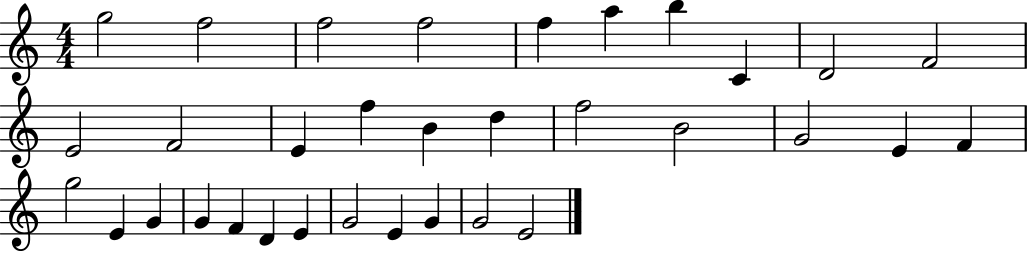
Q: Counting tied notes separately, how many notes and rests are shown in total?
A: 33